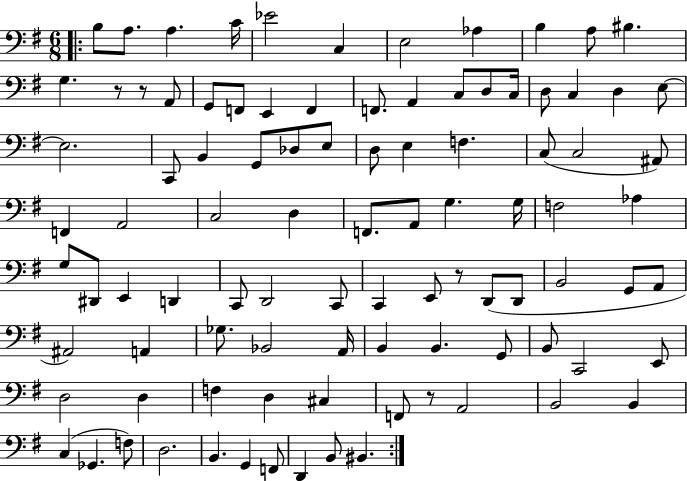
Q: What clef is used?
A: bass